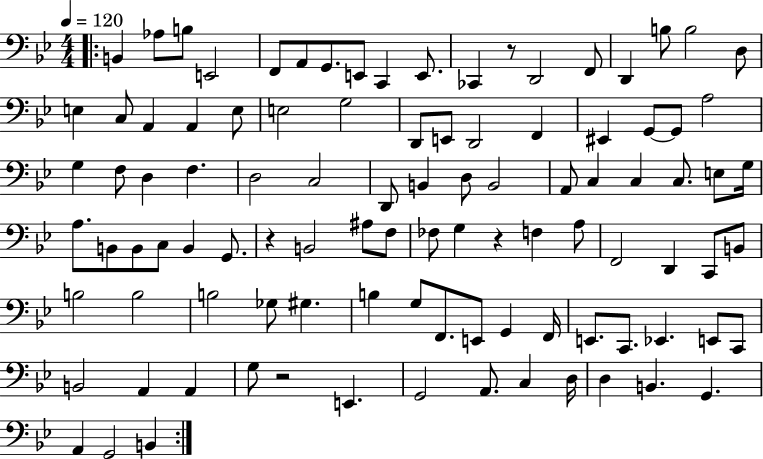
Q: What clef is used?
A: bass